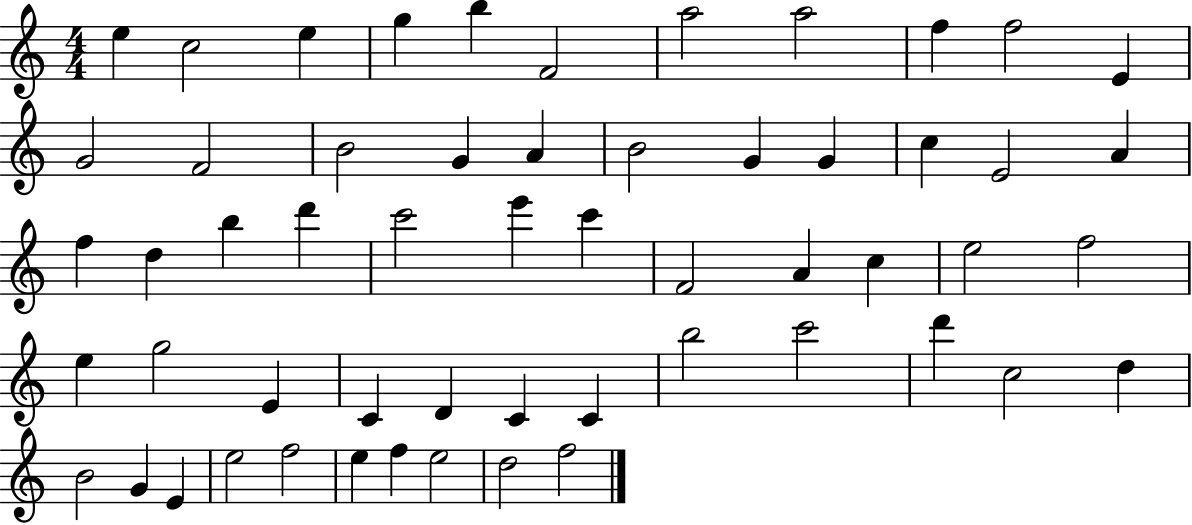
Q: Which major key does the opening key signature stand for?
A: C major